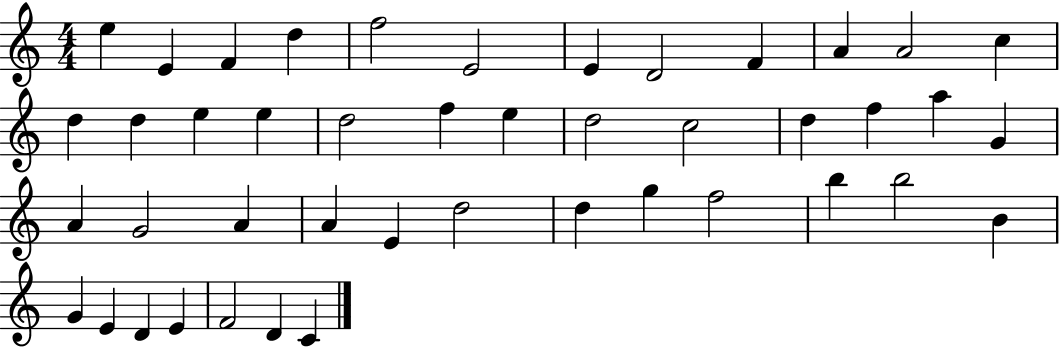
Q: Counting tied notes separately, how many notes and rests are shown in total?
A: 44